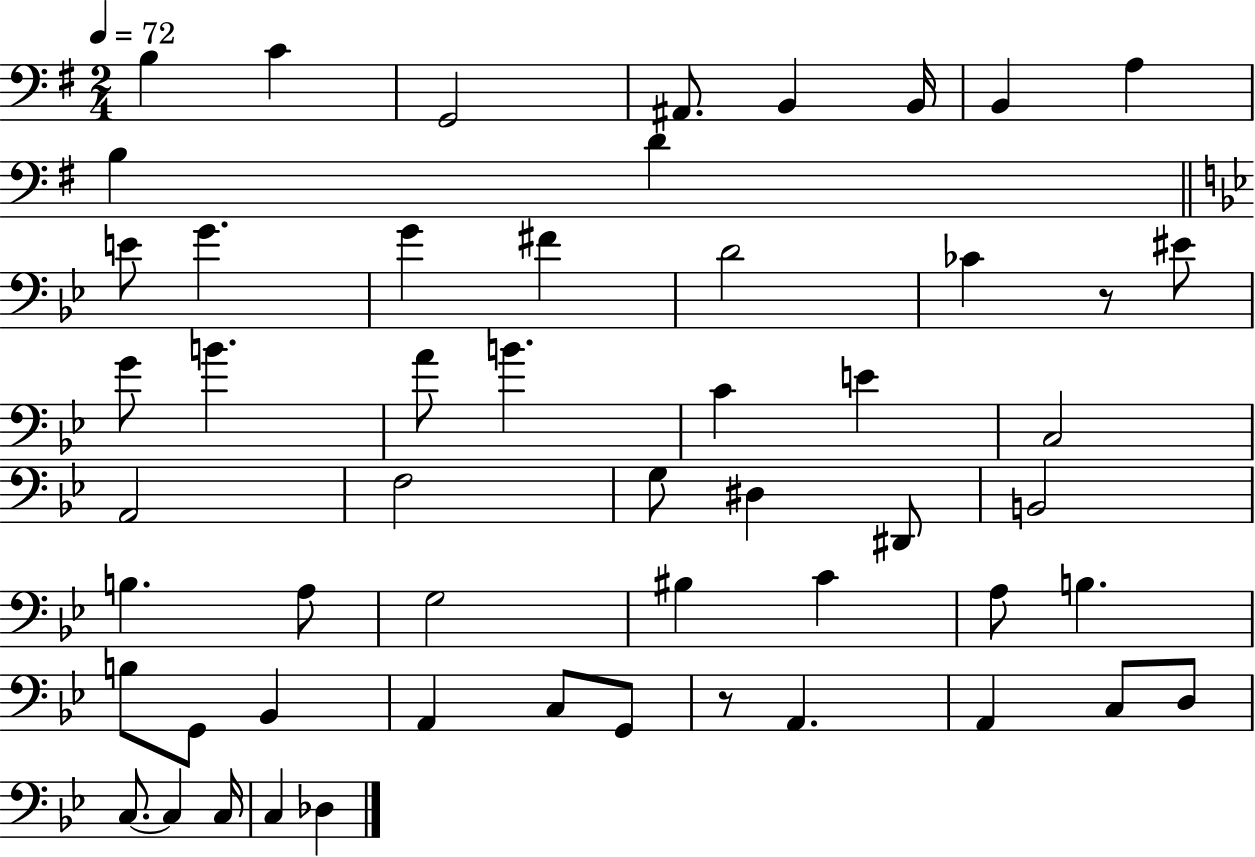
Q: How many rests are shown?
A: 2